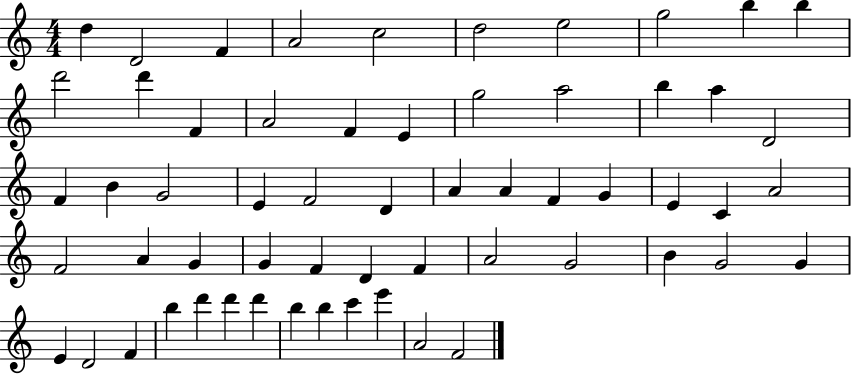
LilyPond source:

{
  \clef treble
  \numericTimeSignature
  \time 4/4
  \key c \major
  d''4 d'2 f'4 | a'2 c''2 | d''2 e''2 | g''2 b''4 b''4 | \break d'''2 d'''4 f'4 | a'2 f'4 e'4 | g''2 a''2 | b''4 a''4 d'2 | \break f'4 b'4 g'2 | e'4 f'2 d'4 | a'4 a'4 f'4 g'4 | e'4 c'4 a'2 | \break f'2 a'4 g'4 | g'4 f'4 d'4 f'4 | a'2 g'2 | b'4 g'2 g'4 | \break e'4 d'2 f'4 | b''4 d'''4 d'''4 d'''4 | b''4 b''4 c'''4 e'''4 | a'2 f'2 | \break \bar "|."
}